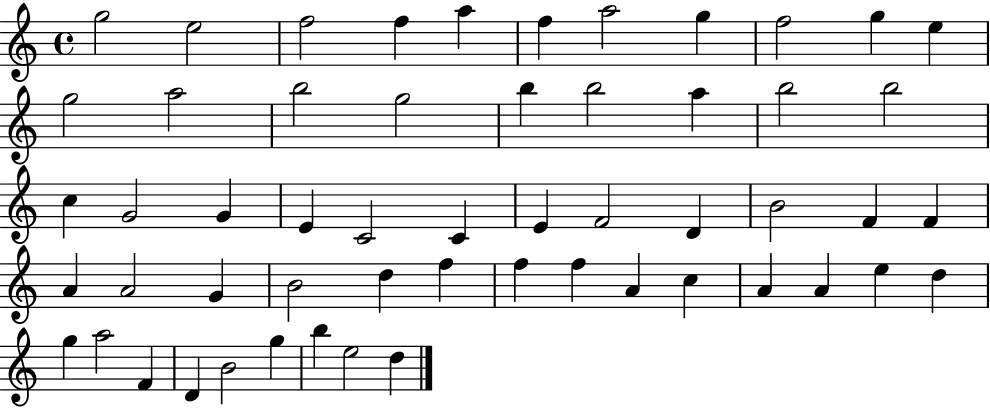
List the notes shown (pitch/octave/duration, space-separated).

G5/h E5/h F5/h F5/q A5/q F5/q A5/h G5/q F5/h G5/q E5/q G5/h A5/h B5/h G5/h B5/q B5/h A5/q B5/h B5/h C5/q G4/h G4/q E4/q C4/h C4/q E4/q F4/h D4/q B4/h F4/q F4/q A4/q A4/h G4/q B4/h D5/q F5/q F5/q F5/q A4/q C5/q A4/q A4/q E5/q D5/q G5/q A5/h F4/q D4/q B4/h G5/q B5/q E5/h D5/q